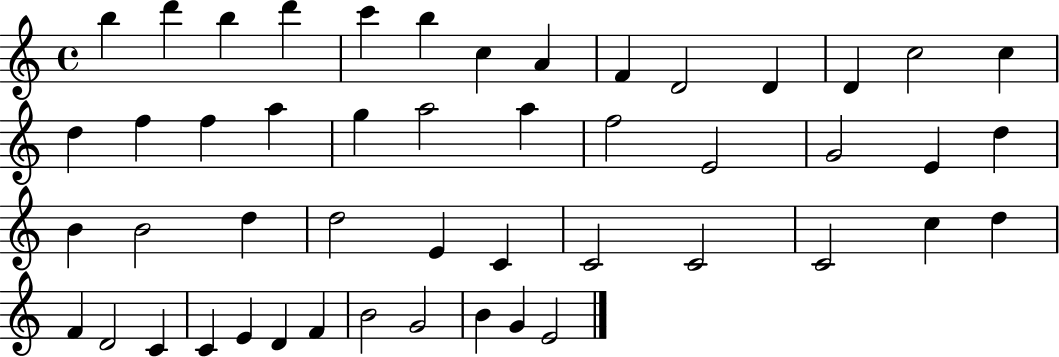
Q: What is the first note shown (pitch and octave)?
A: B5